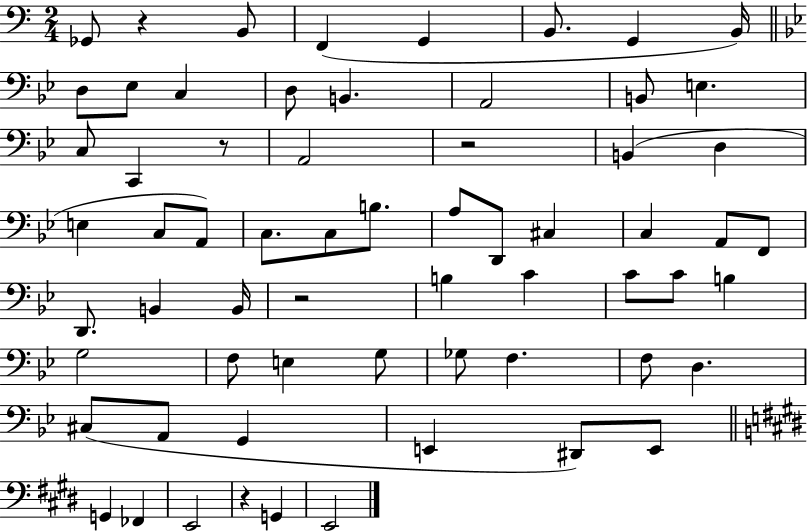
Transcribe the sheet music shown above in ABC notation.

X:1
T:
M:2/4
L:1/8
K:C clef=bass
_G,, z2 B,, | (F,,2 G,,2 | B,,3/2 G,,2 B,,/2) ||
K:Bb clef=bass
D, E, C,2 | D, =B,,3 | A,,4 | =B,, =E,3 |
C, C,,2 z | A,,4 | z4 | (=B,,2 D,2 |
=E,2 C, A,,) | C,3/2 C, =B,3/2 | A, D,, ^C,2 | C,2 A,, F,, |
D,,3/2 =B,,2 =B,,/2 | z4 | =B,2 C2 | C C =B,2 |
G,4 | F, =E,2 G, | _G, F,3 | F, D,3 |
(^C, A,, G,,2 | =E,,2 ^D,,) =E,, ||
K:E clef=bass
=G,,2 _F,,2 | E,,4 | z2 =G,,2 | E,,4 |]